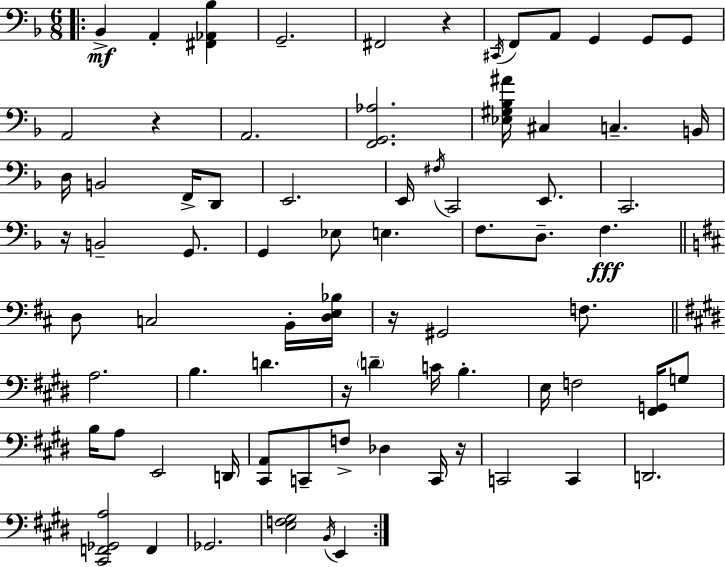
{
  \clef bass
  \numericTimeSignature
  \time 6/8
  \key f \major
  \repeat volta 2 { \bar ".|:" bes,4->\mf a,4-. <fis, aes, bes>4 | g,2.-- | fis,2 r4 | \acciaccatura { cis,16 } f,8 a,8 g,4 g,8 g,8 | \break a,2 r4 | a,2. | <f, g, aes>2. | <ees gis bes ais'>16 cis4 c4.-- b,16 | \break d16 b,2 f,16-> d,8 | e,2. | e,16 \acciaccatura { fis16 } c,2 e,8. | c,2. | \break r16 b,2-- g,8. | g,4 ees8 e4. | f8. d8.-- f4.\fff | \bar "||" \break \key d \major d8 c2 b,16-. <d e bes>16 | r16 gis,2 f8. | \bar "||" \break \key e \major a2. | b4. d'4. | r16 \parenthesize d'4-- c'16 b4.-. | e16 f2 <fis, g,>16 g8 | \break b16 a8 e,2 d,16 | <cis, a,>8 c,8-- f8-> des4 c,16 r16 | c,2 c,4 | d,2. | \break <cis, f, ges, a>2 f,4 | ges,2. | <e f gis>2 \acciaccatura { b,16 } e,4 | }
}